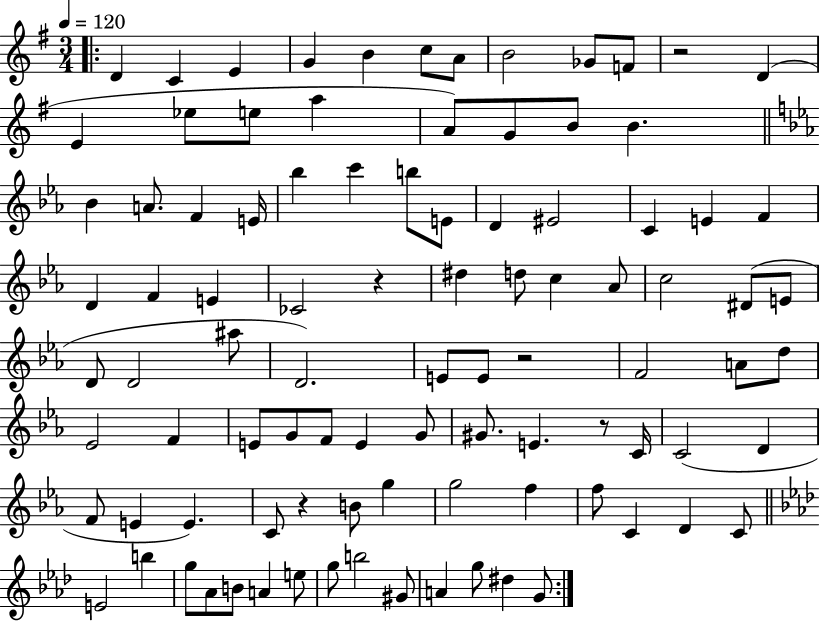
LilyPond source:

{
  \clef treble
  \numericTimeSignature
  \time 3/4
  \key g \major
  \tempo 4 = 120
  \repeat volta 2 { \bar ".|:" d'4 c'4 e'4 | g'4 b'4 c''8 a'8 | b'2 ges'8 f'8 | r2 d'4( | \break e'4 ees''8 e''8 a''4 | a'8) g'8 b'8 b'4. | \bar "||" \break \key c \minor bes'4 a'8. f'4 e'16 | bes''4 c'''4 b''8 e'8 | d'4 eis'2 | c'4 e'4 f'4 | \break d'4 f'4 e'4 | ces'2 r4 | dis''4 d''8 c''4 aes'8 | c''2 dis'8( e'8 | \break d'8 d'2 ais''8 | d'2.) | e'8 e'8 r2 | f'2 a'8 d''8 | \break ees'2 f'4 | e'8 g'8 f'8 e'4 g'8 | gis'8. e'4. r8 c'16 | c'2( d'4 | \break f'8 e'4 e'4.) | c'8 r4 b'8 g''4 | g''2 f''4 | f''8 c'4 d'4 c'8 | \break \bar "||" \break \key aes \major e'2 b''4 | g''8 aes'8 b'8 a'4 e''8 | g''8 b''2 gis'8 | a'4 g''8 dis''4 g'8 | \break }
}